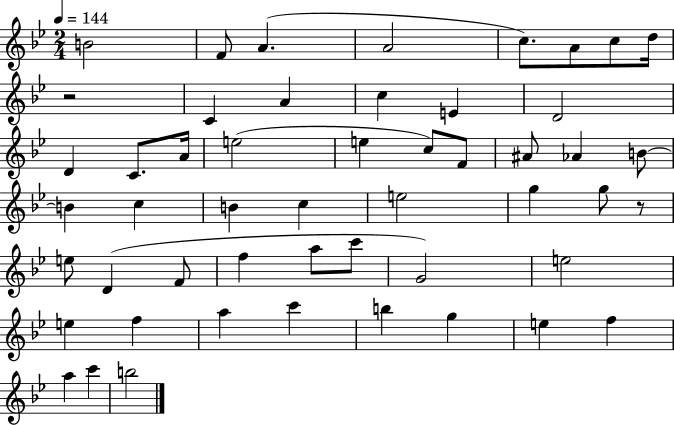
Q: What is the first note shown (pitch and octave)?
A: B4